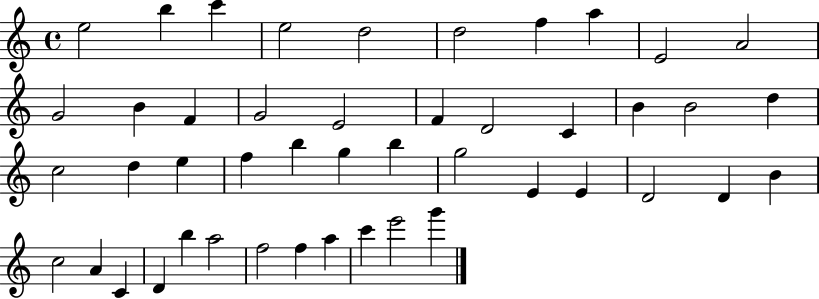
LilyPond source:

{
  \clef treble
  \time 4/4
  \defaultTimeSignature
  \key c \major
  e''2 b''4 c'''4 | e''2 d''2 | d''2 f''4 a''4 | e'2 a'2 | \break g'2 b'4 f'4 | g'2 e'2 | f'4 d'2 c'4 | b'4 b'2 d''4 | \break c''2 d''4 e''4 | f''4 b''4 g''4 b''4 | g''2 e'4 e'4 | d'2 d'4 b'4 | \break c''2 a'4 c'4 | d'4 b''4 a''2 | f''2 f''4 a''4 | c'''4 e'''2 g'''4 | \break \bar "|."
}